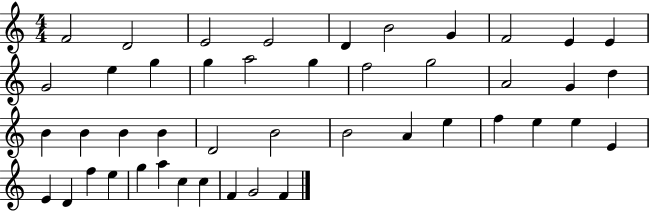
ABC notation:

X:1
T:
M:4/4
L:1/8
K:C
F4 D4 | E4 E4 | D2 B4 G2 | F4 E2 E2 |
G4 e2 g2 | g2 a4 g2 | f4 g4 | A4 G2 d2 |
B2 B2 B2 B2 | D4 B4 | B4 A2 e2 | f2 e2 e2 E2 |
E2 D2 f2 e2 | g2 a2 c2 c2 | F2 G4 F2 |]